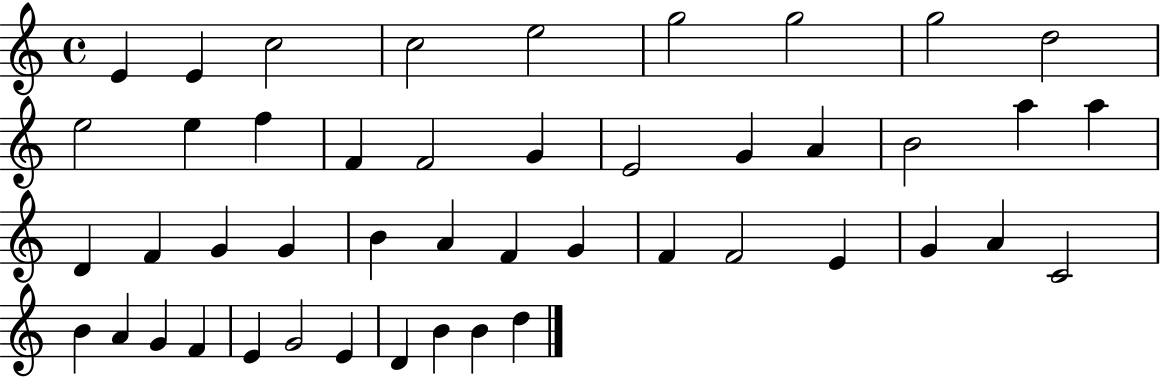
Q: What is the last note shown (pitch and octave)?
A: D5